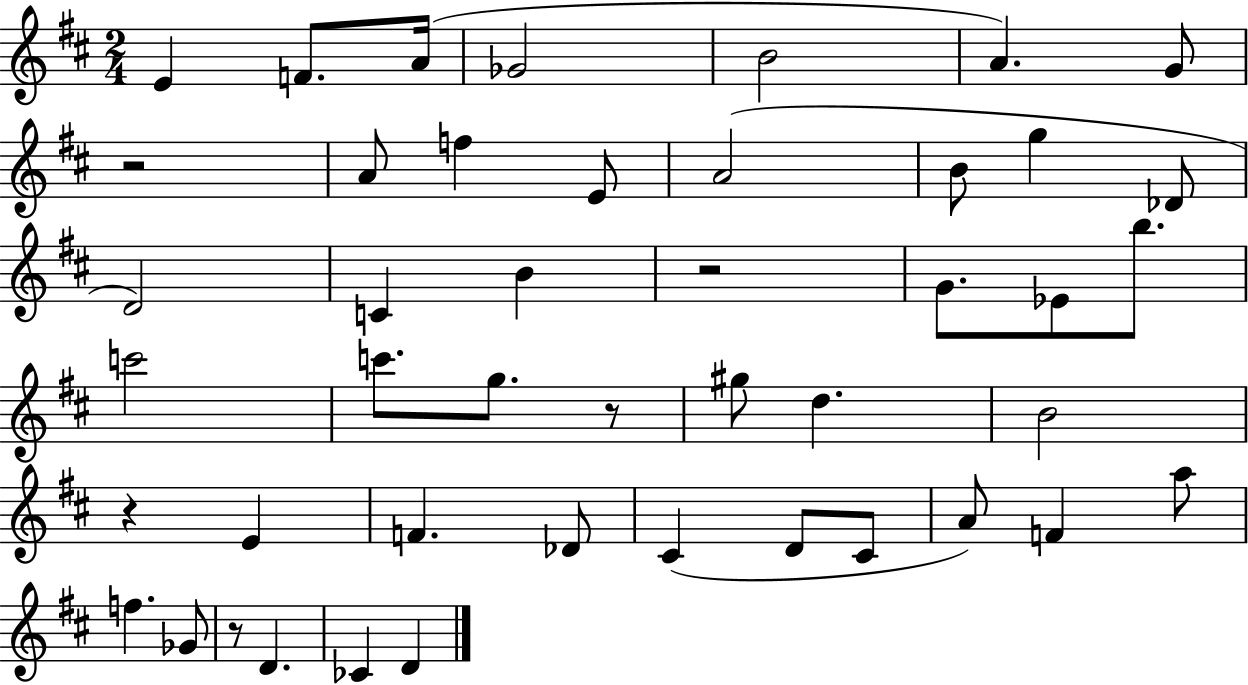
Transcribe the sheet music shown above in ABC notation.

X:1
T:
M:2/4
L:1/8
K:D
E2 =F3/2 (A/2 | _G4 | B4 | A3) G |
z4 | A =f2 E | (A4 | B g2 _D |
D4) | =C2 B2 | z4 | G3/2 _E b3/2 |
=c'4 | =c'3/2 g3/2 z | ^g d3 | B4 |
z2 E2 | =F3 _D | (C2 D C | A) =F2 a |
=f3 _G | z D3 | _C2 D2 |]